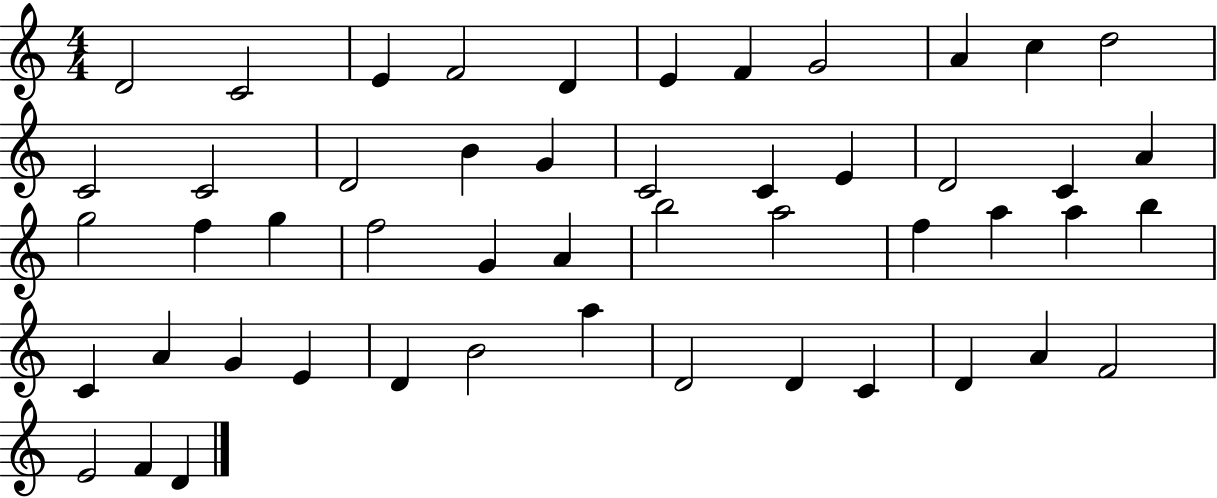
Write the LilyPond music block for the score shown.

{
  \clef treble
  \numericTimeSignature
  \time 4/4
  \key c \major
  d'2 c'2 | e'4 f'2 d'4 | e'4 f'4 g'2 | a'4 c''4 d''2 | \break c'2 c'2 | d'2 b'4 g'4 | c'2 c'4 e'4 | d'2 c'4 a'4 | \break g''2 f''4 g''4 | f''2 g'4 a'4 | b''2 a''2 | f''4 a''4 a''4 b''4 | \break c'4 a'4 g'4 e'4 | d'4 b'2 a''4 | d'2 d'4 c'4 | d'4 a'4 f'2 | \break e'2 f'4 d'4 | \bar "|."
}